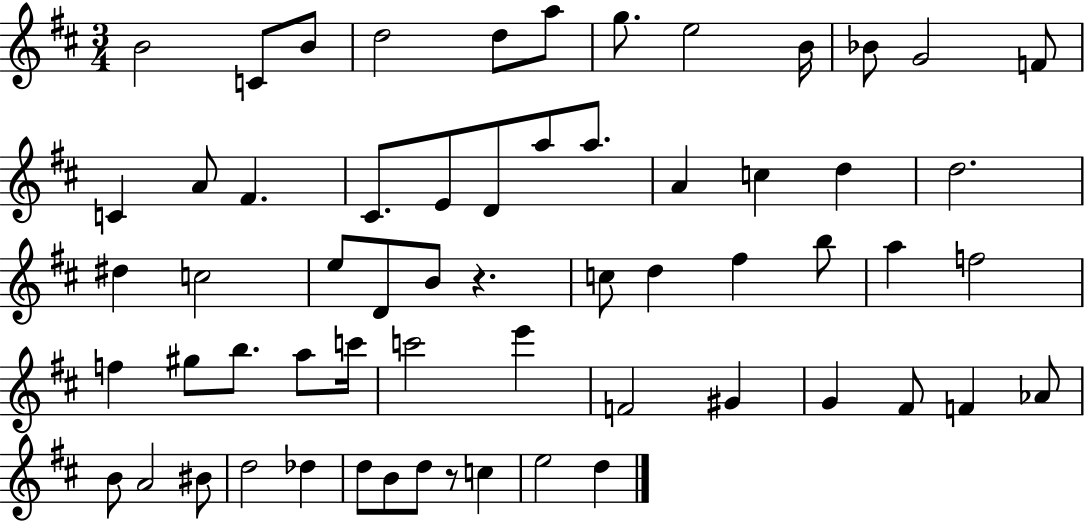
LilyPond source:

{
  \clef treble
  \numericTimeSignature
  \time 3/4
  \key d \major
  b'2 c'8 b'8 | d''2 d''8 a''8 | g''8. e''2 b'16 | bes'8 g'2 f'8 | \break c'4 a'8 fis'4. | cis'8. e'8 d'8 a''8 a''8. | a'4 c''4 d''4 | d''2. | \break dis''4 c''2 | e''8 d'8 b'8 r4. | c''8 d''4 fis''4 b''8 | a''4 f''2 | \break f''4 gis''8 b''8. a''8 c'''16 | c'''2 e'''4 | f'2 gis'4 | g'4 fis'8 f'4 aes'8 | \break b'8 a'2 bis'8 | d''2 des''4 | d''8 b'8 d''8 r8 c''4 | e''2 d''4 | \break \bar "|."
}